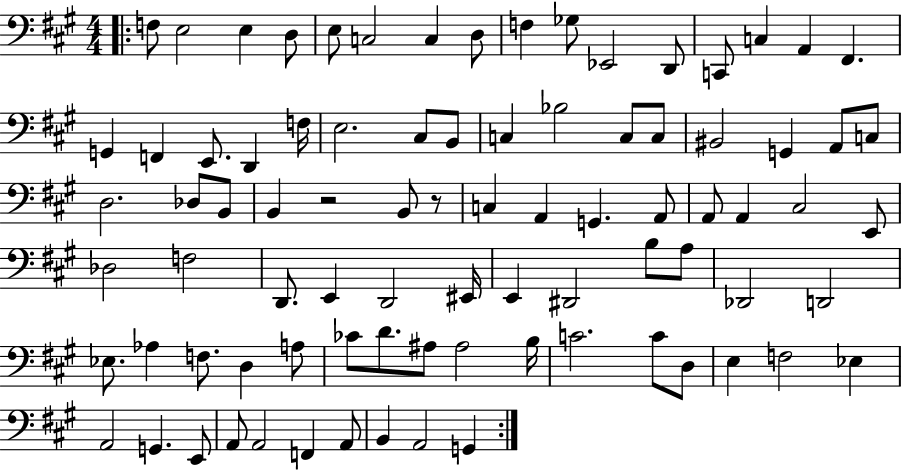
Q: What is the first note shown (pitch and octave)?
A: F3